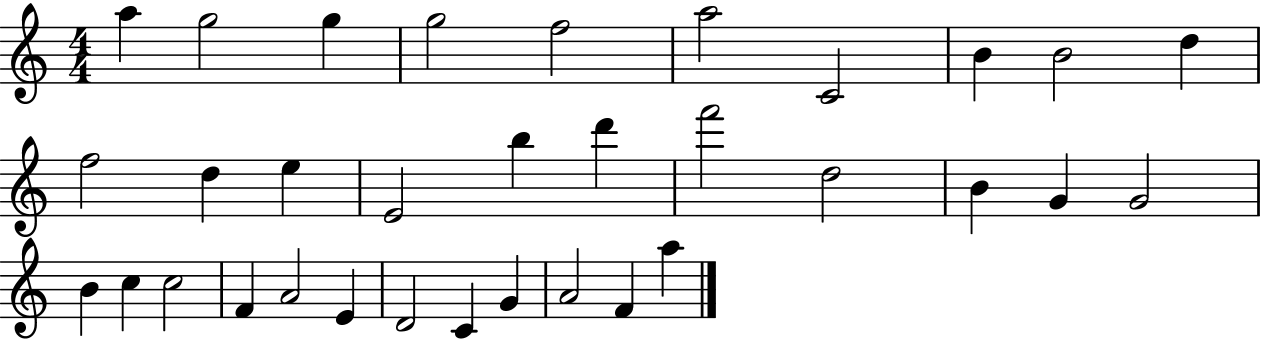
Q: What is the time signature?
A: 4/4